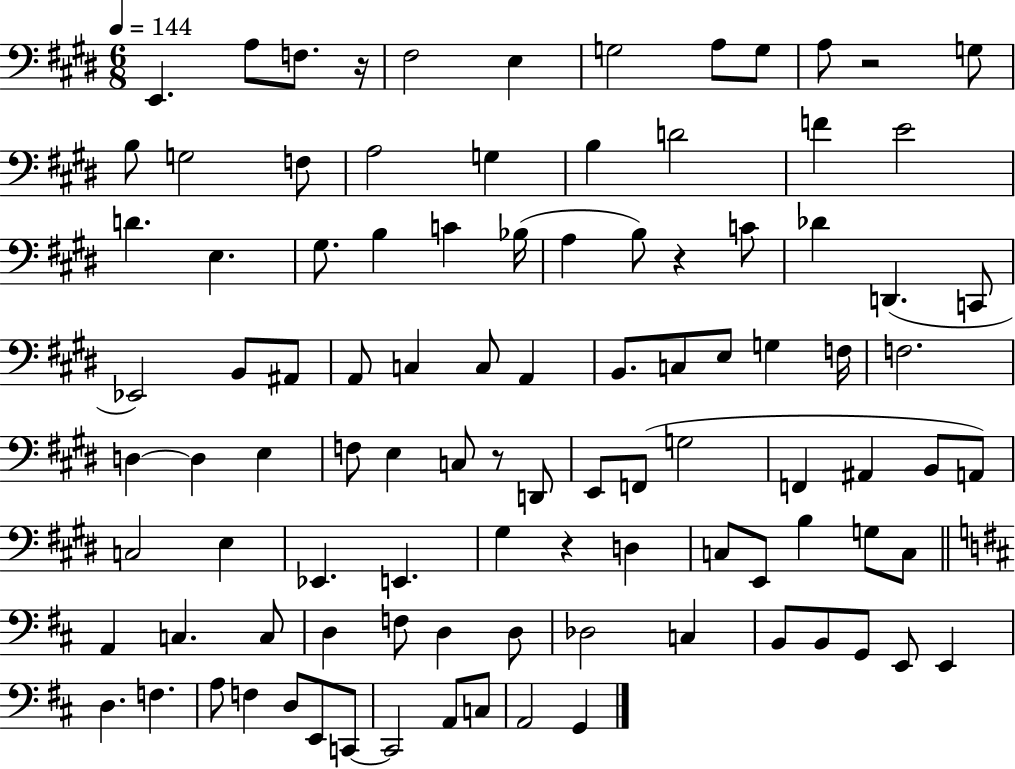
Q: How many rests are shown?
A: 5